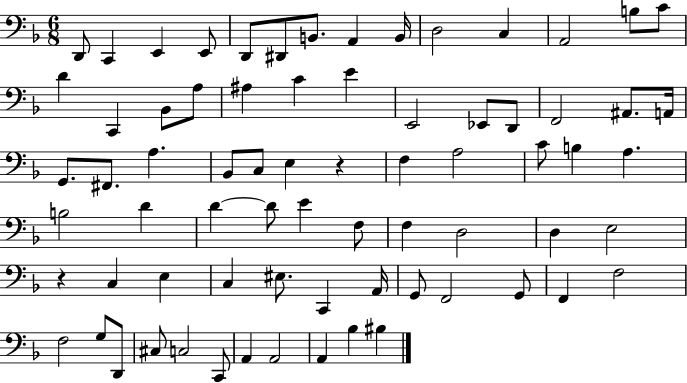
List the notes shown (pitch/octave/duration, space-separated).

D2/e C2/q E2/q E2/e D2/e D#2/e B2/e. A2/q B2/s D3/h C3/q A2/h B3/e C4/e D4/q C2/q Bb2/e A3/e A#3/q C4/q E4/q E2/h Eb2/e D2/e F2/h A#2/e. A2/s G2/e. F#2/e. A3/q. Bb2/e C3/e E3/q R/q F3/q A3/h C4/e B3/q A3/q. B3/h D4/q D4/q D4/e E4/q F3/e F3/q D3/h D3/q E3/h R/q C3/q E3/q C3/q E#3/e. C2/q A2/s G2/e F2/h G2/e F2/q F3/h F3/h G3/e D2/e C#3/e C3/h C2/e A2/q A2/h A2/q Bb3/q B#3/q